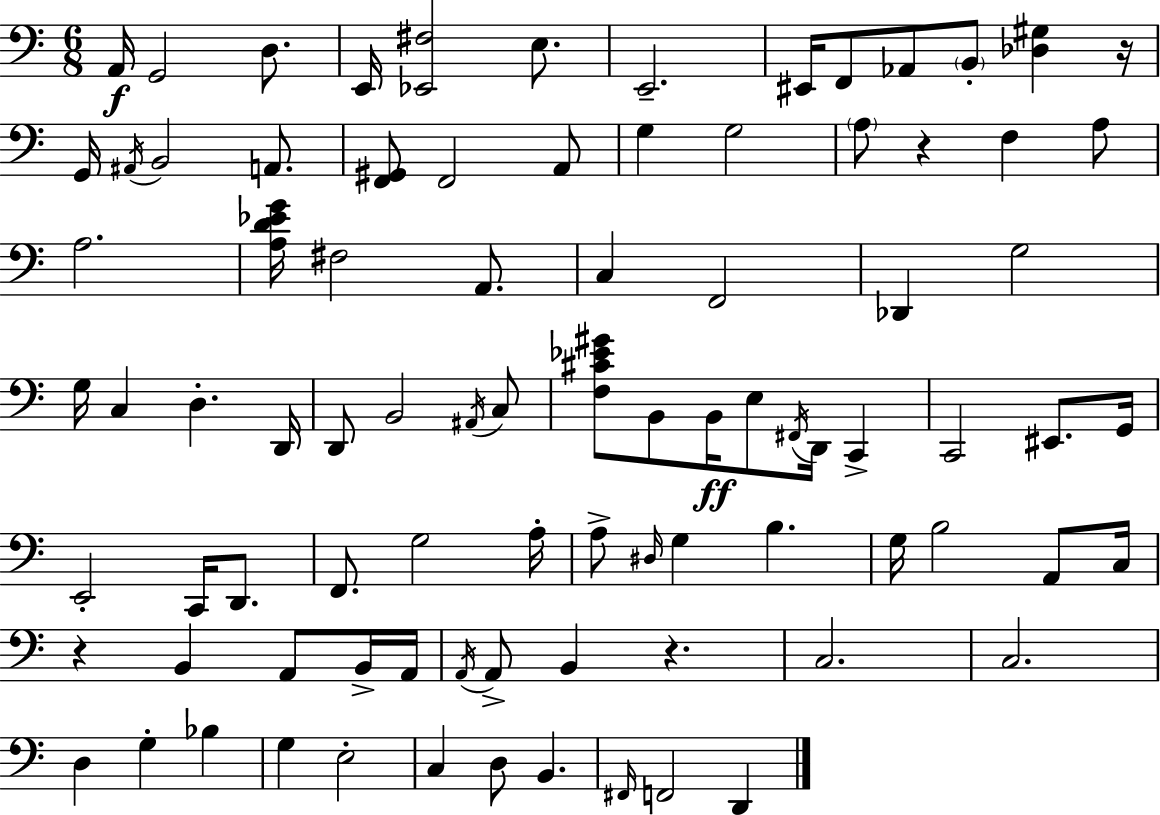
{
  \clef bass
  \numericTimeSignature
  \time 6/8
  \key a \minor
  a,16\f g,2 d8. | e,16 <ees, fis>2 e8. | e,2.-- | eis,16 f,8 aes,8 \parenthesize b,8-. <des gis>4 r16 | \break g,16 \acciaccatura { ais,16 } b,2 a,8. | <f, gis,>8 f,2 a,8 | g4 g2 | \parenthesize a8 r4 f4 a8 | \break a2. | <a d' ees' g'>16 fis2 a,8. | c4 f,2 | des,4 g2 | \break g16 c4 d4.-. d,16 | d,8 b,2 \acciaccatura { ais,16 } c8 | <f cis' ees' gis'>8 b,8 b,16\ff e8 \acciaccatura { fis,16 } d,16 c,4-> | c,2 eis,8. g,16 | \break e,2-. c,16 d,8. | f,8. g2 a16-. | a8-> \grace { dis16 } g4 b4. | g16 b2 a,8 c16 | \break r4 b,4 a,8 b,16-> a,16 | \acciaccatura { a,16 } a,8-> b,4 r4. | c2. | c2. | \break d4 g4-. bes4 | g4 e2-. | c4 d8 b,4. | \grace { fis,16 } f,2 d,4 | \break \bar "|."
}